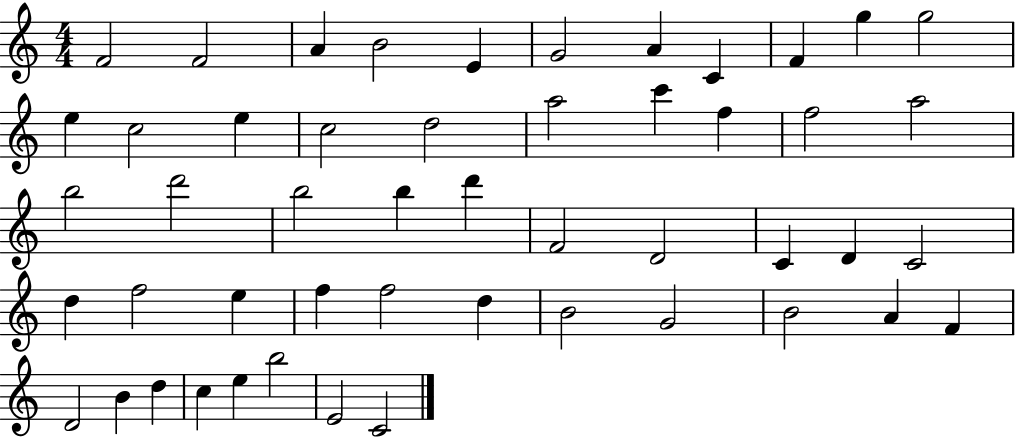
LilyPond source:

{
  \clef treble
  \numericTimeSignature
  \time 4/4
  \key c \major
  f'2 f'2 | a'4 b'2 e'4 | g'2 a'4 c'4 | f'4 g''4 g''2 | \break e''4 c''2 e''4 | c''2 d''2 | a''2 c'''4 f''4 | f''2 a''2 | \break b''2 d'''2 | b''2 b''4 d'''4 | f'2 d'2 | c'4 d'4 c'2 | \break d''4 f''2 e''4 | f''4 f''2 d''4 | b'2 g'2 | b'2 a'4 f'4 | \break d'2 b'4 d''4 | c''4 e''4 b''2 | e'2 c'2 | \bar "|."
}